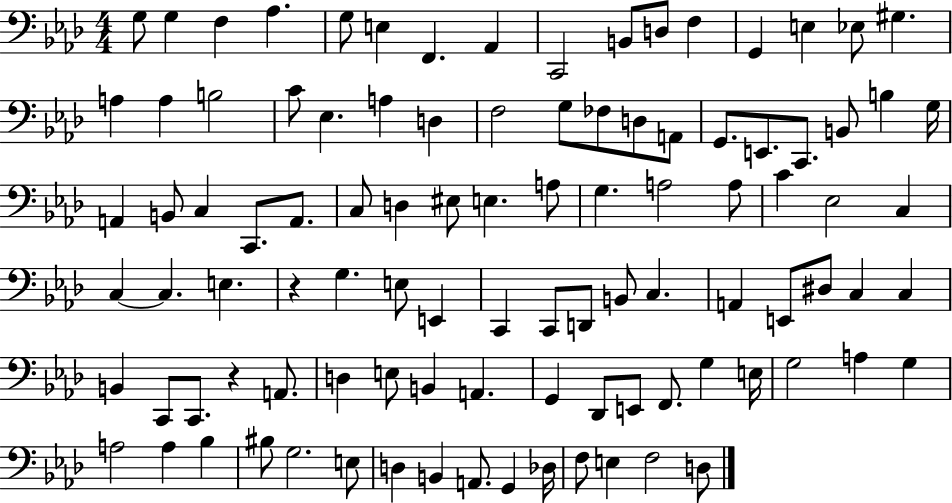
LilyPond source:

{
  \clef bass
  \numericTimeSignature
  \time 4/4
  \key aes \major
  g8 g4 f4 aes4. | g8 e4 f,4. aes,4 | c,2 b,8 d8 f4 | g,4 e4 ees8 gis4. | \break a4 a4 b2 | c'8 ees4. a4 d4 | f2 g8 fes8 d8 a,8 | g,8. e,8. c,8. b,8 b4 g16 | \break a,4 b,8 c4 c,8. a,8. | c8 d4 eis8 e4. a8 | g4. a2 a8 | c'4 ees2 c4 | \break c4~ c4. e4. | r4 g4. e8 e,4 | c,4 c,8 d,8 b,8 c4. | a,4 e,8 dis8 c4 c4 | \break b,4 c,8 c,8. r4 a,8. | d4 e8 b,4 a,4. | g,4 des,8 e,8 f,8. g4 e16 | g2 a4 g4 | \break a2 a4 bes4 | bis8 g2. e8 | d4 b,4 a,8. g,4 des16 | f8 e4 f2 d8 | \break \bar "|."
}